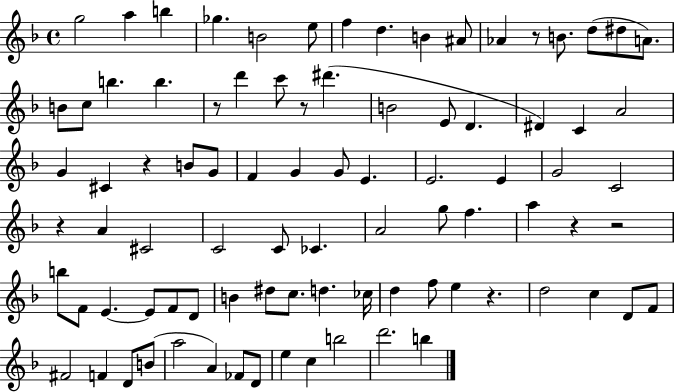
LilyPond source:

{
  \clef treble
  \time 4/4
  \defaultTimeSignature
  \key f \major
  g''2 a''4 b''4 | ges''4. b'2 e''8 | f''4 d''4. b'4 ais'8 | aes'4 r8 b'8. d''8( dis''8 a'8.) | \break b'8 c''8 b''4. b''4. | r8 d'''4 c'''8 r8 dis'''4.( | b'2 e'8 d'4. | dis'4) c'4 a'2 | \break g'4 cis'4 r4 b'8 g'8 | f'4 g'4 g'8 e'4. | e'2. e'4 | g'2 c'2 | \break r4 a'4 cis'2 | c'2 c'8 ces'4. | a'2 g''8 f''4. | a''4 r4 r2 | \break b''8 f'8 e'4.~ e'8 f'8 d'8 | b'4 dis''8 c''8. d''4. ces''16 | d''4 f''8 e''4 r4. | d''2 c''4 d'8 f'8 | \break fis'2 f'4 d'8 b'8( | a''2 a'4) fes'8 d'8 | e''4 c''4 b''2 | d'''2. b''4 | \break \bar "|."
}